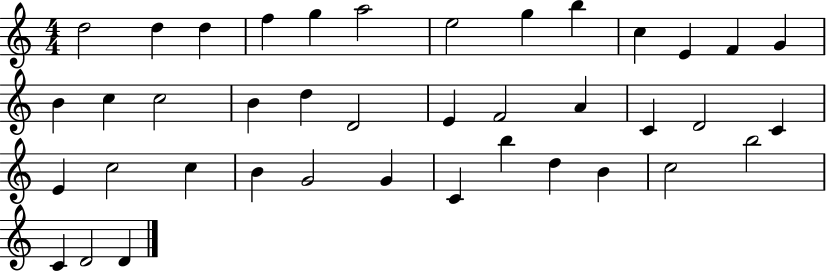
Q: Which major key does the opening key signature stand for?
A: C major